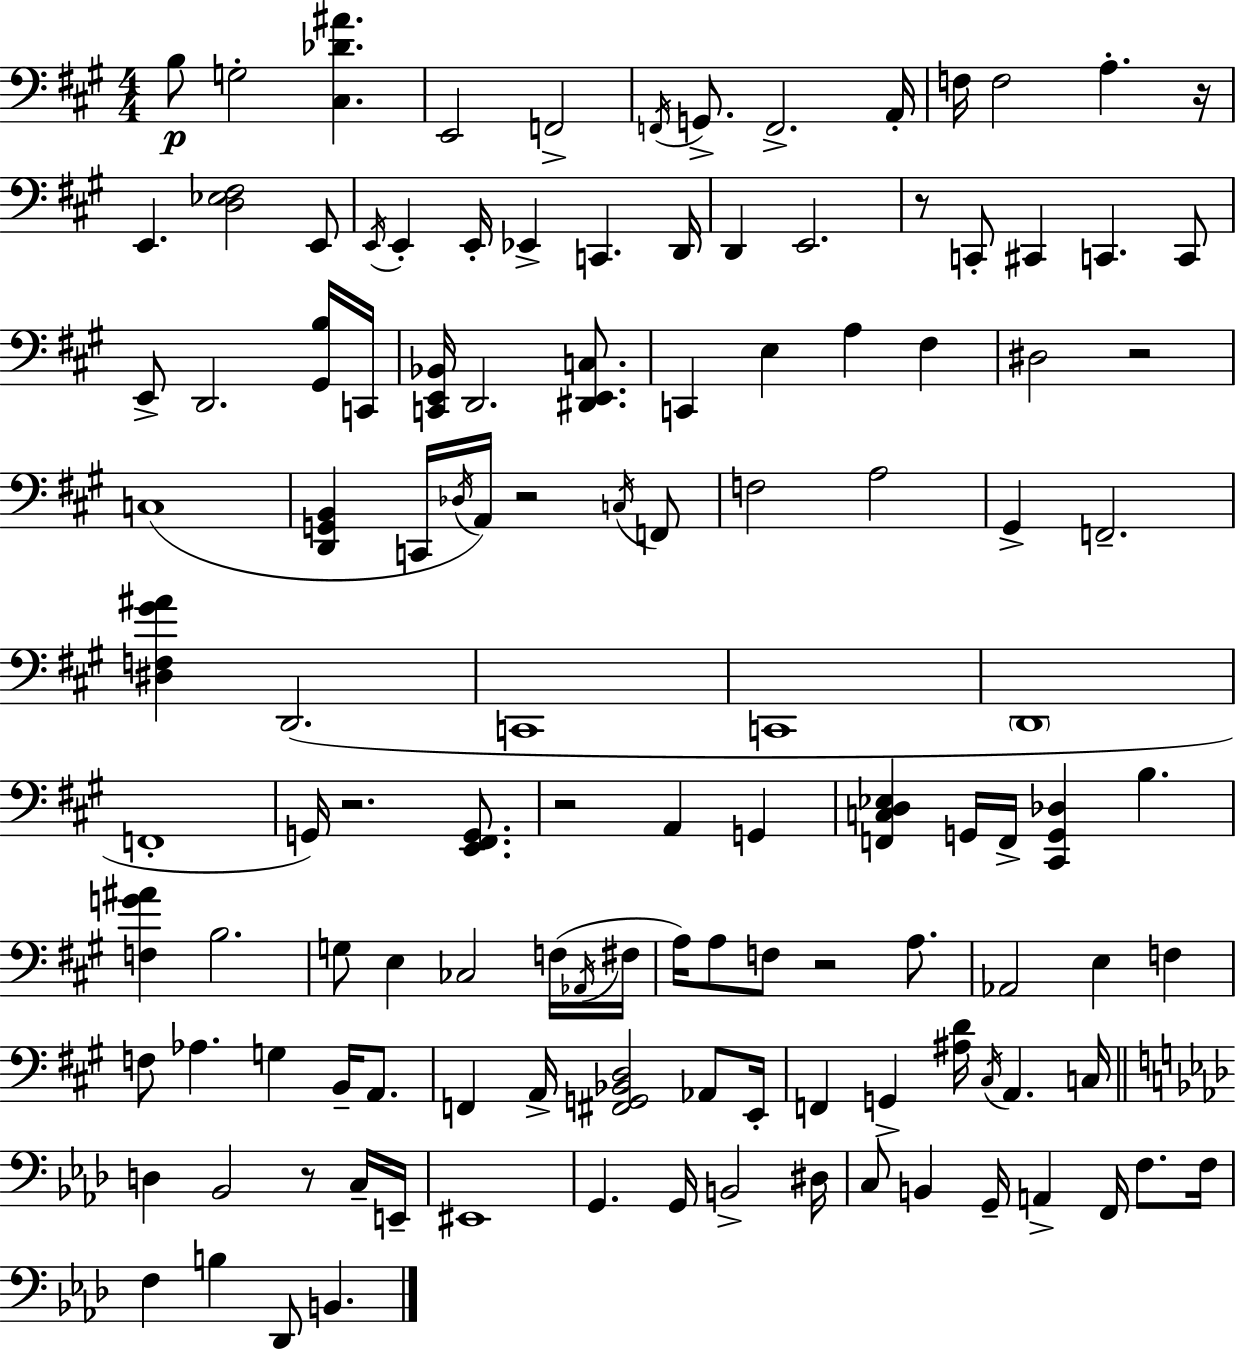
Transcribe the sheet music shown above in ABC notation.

X:1
T:
M:4/4
L:1/8
K:A clef=bass
!p!B, .=G,4 [C,_D^A]3 | E,,4 !accent!=F,,4 | {/=F,,/2} !accent!=G,,3/2 !accent!=F,,6 .A,,/2 | =F,/2 =F,4 .A,3 z/2 |
E,,3 [D,_E,F,]4 =E,, | {/E,,/2} .E,,2 .E,,/2 !accent!_E,,2 =C,,3 D,,/2 | D,,2 E,,6 | z .=C,, ^C,,2 =C,,3 =C,, |
!accent!E,, D,,6 [G,,B,]/2 =C,,/2 | [=C,,E,,_B,,]/2 D,,6 [^D,,E,,=C,]3/2 | =C,,2 E,2 A,2 F,2 | ^D,4 z4 |
(=C,8 | [D,,=G,,B,,]2 =C,,/2 {/_D,/2} A,,/2) z4 {/=C,/2} =F,, | =F,4 A,4 | !accent!G,,2 !tenuto!=F,,6 |
[^D,=F,G^A]2 (=D,,6 | =C,,8 | =C,,8 | D,,8 |
.=F,,8 | =G,,/2) z6 [E,,F,,=G,,]3/2 | z4 A,,2 =G,,2 | [=F,,=C,D,_E,]2 =G,,/2 !accent!=F,,/2 [^C,,=G,,_D,]2 B,3 |
[=F,=G^A]2 B,6 | =G, E,2 _C,4 (=F,/2 {/_A,,/2} ^F,/2 | A,/2) A, =F, z4 A,3/2 | _A,,4 E,2 =F,2 |
=F, _A,3 =G,2 !tenuto!B,,/2 =A,,3/2 | =F,,2 !accent!A,,/2 [^F,,=G,,_B,,D,]4 _A,, .E,,/2 | =F,,2 !accent!=G,,2 [^A,D]/2 {/C,/2} =A,,3 =C,/2 ||
K:Fm clef=bass
=D,2 B,,4 z !tenuto!C,/2 !tenuto!=E,,/2 | ^E,,8 | G,,3 G,,/2 !accent!=B,,4 ^D,/2 | C, =B,,2 !tenuto!G,,/2 !accent!=A,,2 F,,/2 F,3/2 F,/2 |
F,2 =B,2 D,, =B,,3 |]